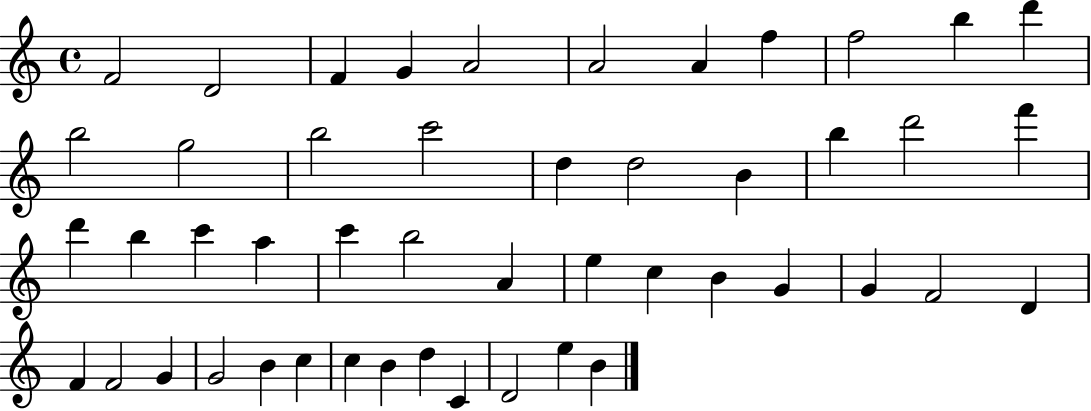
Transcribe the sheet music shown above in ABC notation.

X:1
T:
M:C
L:1/8
K:C
F4 D4 | F2 G2 A4 | A4 A2 f2 | f4 b2 d'2 |
b4 g4 | b4 c'4 | d2 d4 B2 | b2 d'4 f'2 |
d'2 b2 c'2 a2 | c'2 b4 A2 | e2 c2 B2 G2 | G2 F4 D2 |
F2 F4 G2 | G4 B2 c2 | c2 B2 d2 C2 | D4 e2 B2 |]